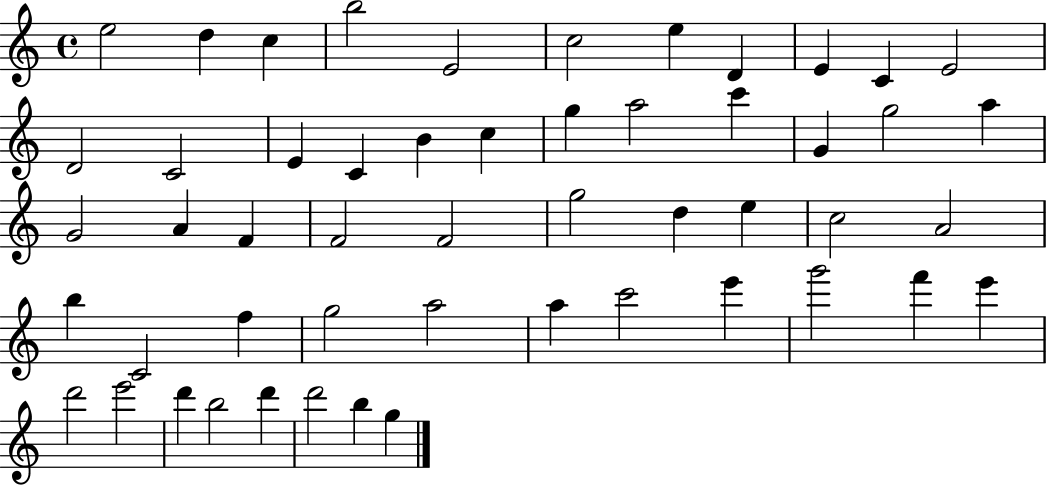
{
  \clef treble
  \time 4/4
  \defaultTimeSignature
  \key c \major
  e''2 d''4 c''4 | b''2 e'2 | c''2 e''4 d'4 | e'4 c'4 e'2 | \break d'2 c'2 | e'4 c'4 b'4 c''4 | g''4 a''2 c'''4 | g'4 g''2 a''4 | \break g'2 a'4 f'4 | f'2 f'2 | g''2 d''4 e''4 | c''2 a'2 | \break b''4 c'2 f''4 | g''2 a''2 | a''4 c'''2 e'''4 | g'''2 f'''4 e'''4 | \break d'''2 e'''2 | d'''4 b''2 d'''4 | d'''2 b''4 g''4 | \bar "|."
}